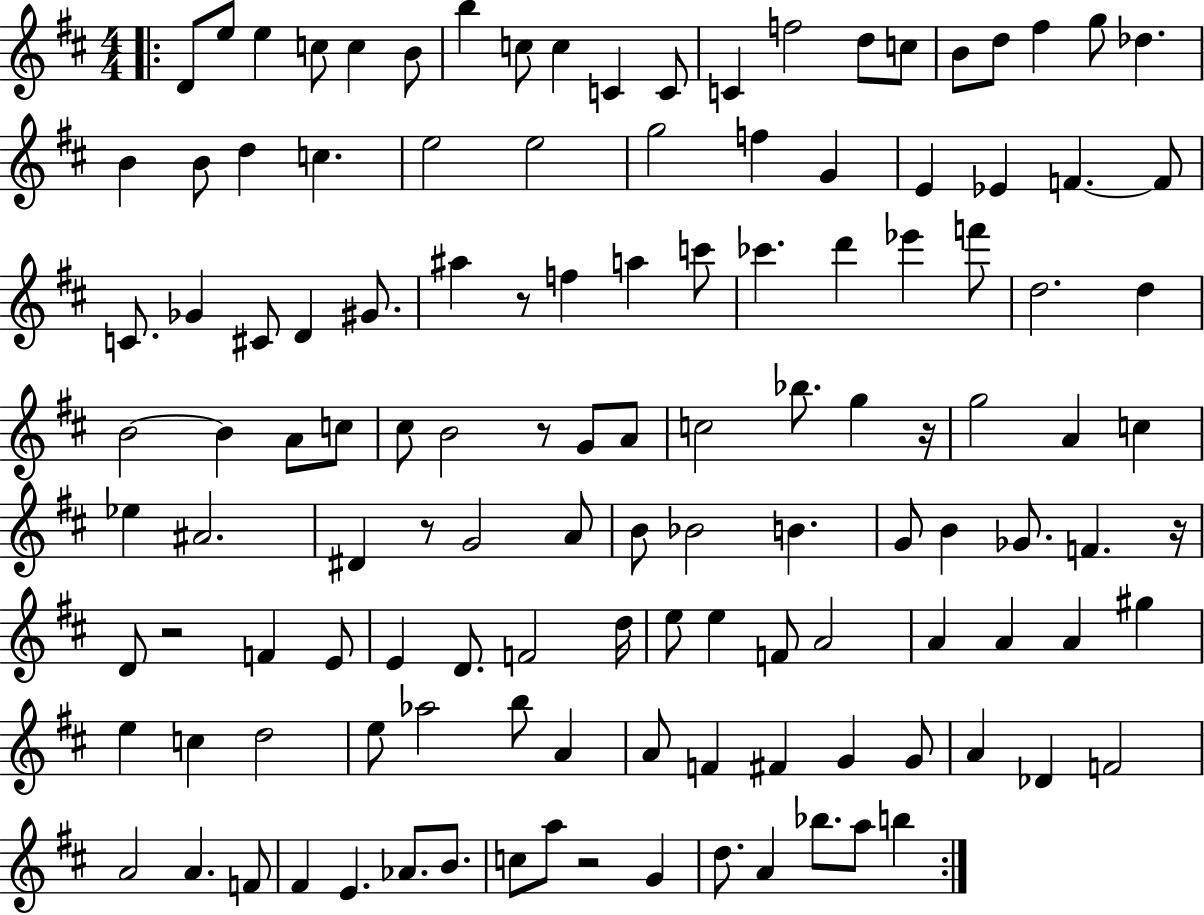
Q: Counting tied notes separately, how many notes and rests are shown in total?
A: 126